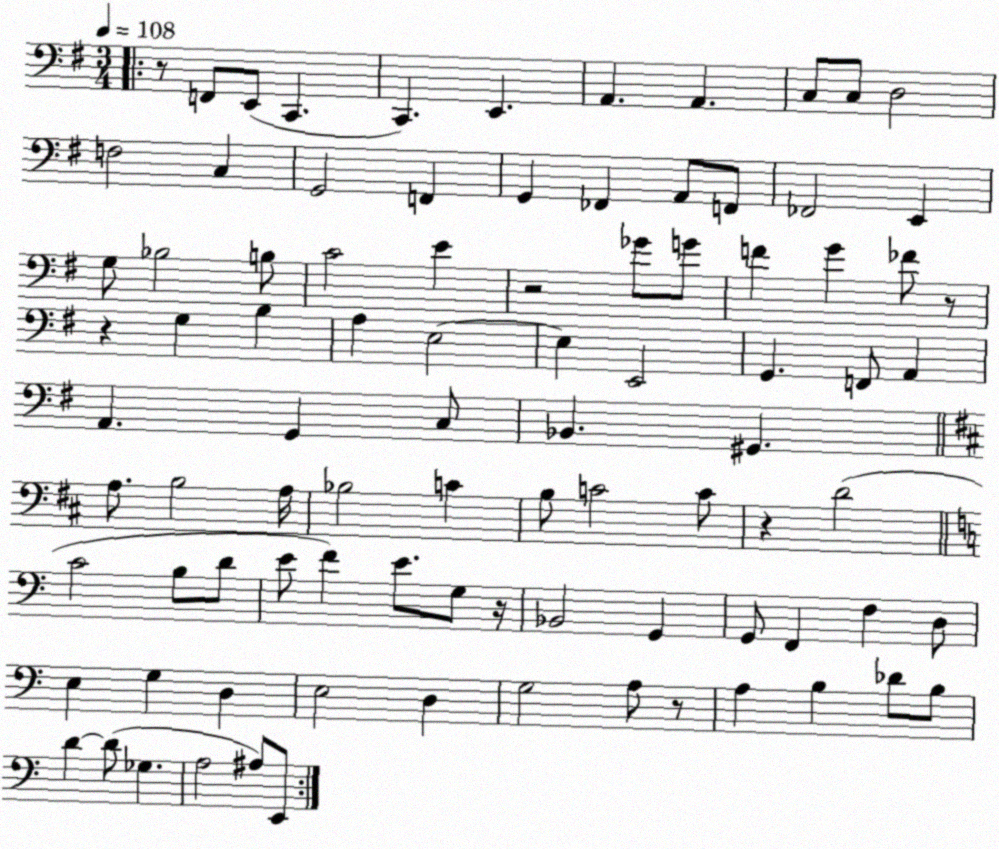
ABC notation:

X:1
T:
M:3/4
L:1/8
Q:1/4=108
K:G clef=bass
|: z =F,, (E,, C,,3 | C,,3) E,,3 | A,,3 A,,3 | C, C, D,4 |
=F,4 C,2 | G,,4 =F,,2 | G,,2 _F,,2 A,, =F,, | _F,,4 E,,2 |
G, _B,4 =B, | C4 E2 | z4 _G =G | =F2 G2 _F z |
z2 G,2 B,2 | A,2 E,4- | E,2 E,,4 | G,,3 =F,, A,,2 |
A,,3 G,,2 C, | _B,,3 ^G,,3 ||
K:Bm clef=bass
A,3/2 B,4 A,/2 | _B,4 =C2 | B, =C4 =C | z2 (D4 ||
K:Am clef=bass
C4 B, D | E F2) E3/2 G, z/2 | _B,,4 G,,2 | G,, F,,2 F,2 D, |
E,2 G,2 D,2 | E,4 D,2 | G,4 A, z | A,2 B,2 _D B, |
D2- (D _G,3 | A,4 ^A,) E,, :|